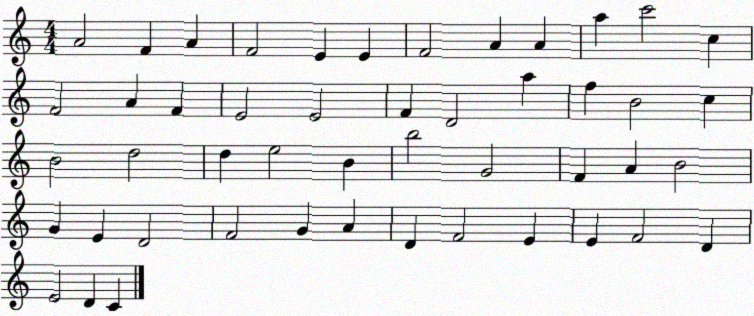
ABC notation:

X:1
T:
M:4/4
L:1/8
K:C
A4 F2 A2 | F4 E2 E2 | F4 A2 A2 | a2 c'4 c2 |
F4 A2 F2 | E4 E4 | F2 D4 a2 | f2 B4 c2 |
B4 d4 | d2 e4 B2 | b4 G4 | F2 A2 B4 |
G2 E2 D4 | F4 G2 A2 | D2 F4 E2 | E2 F4 D2 |
E4 D2 C2 |]